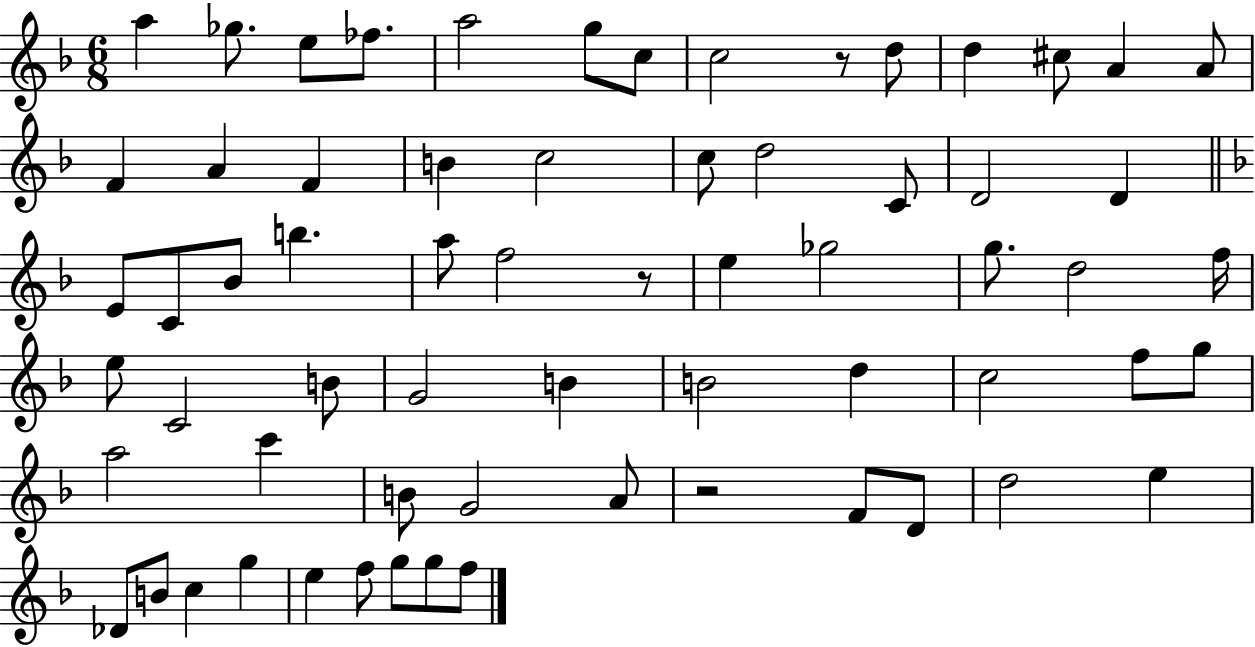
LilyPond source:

{
  \clef treble
  \numericTimeSignature
  \time 6/8
  \key f \major
  a''4 ges''8. e''8 fes''8. | a''2 g''8 c''8 | c''2 r8 d''8 | d''4 cis''8 a'4 a'8 | \break f'4 a'4 f'4 | b'4 c''2 | c''8 d''2 c'8 | d'2 d'4 | \break \bar "||" \break \key d \minor e'8 c'8 bes'8 b''4. | a''8 f''2 r8 | e''4 ges''2 | g''8. d''2 f''16 | \break e''8 c'2 b'8 | g'2 b'4 | b'2 d''4 | c''2 f''8 g''8 | \break a''2 c'''4 | b'8 g'2 a'8 | r2 f'8 d'8 | d''2 e''4 | \break des'8 b'8 c''4 g''4 | e''4 f''8 g''8 g''8 f''8 | \bar "|."
}